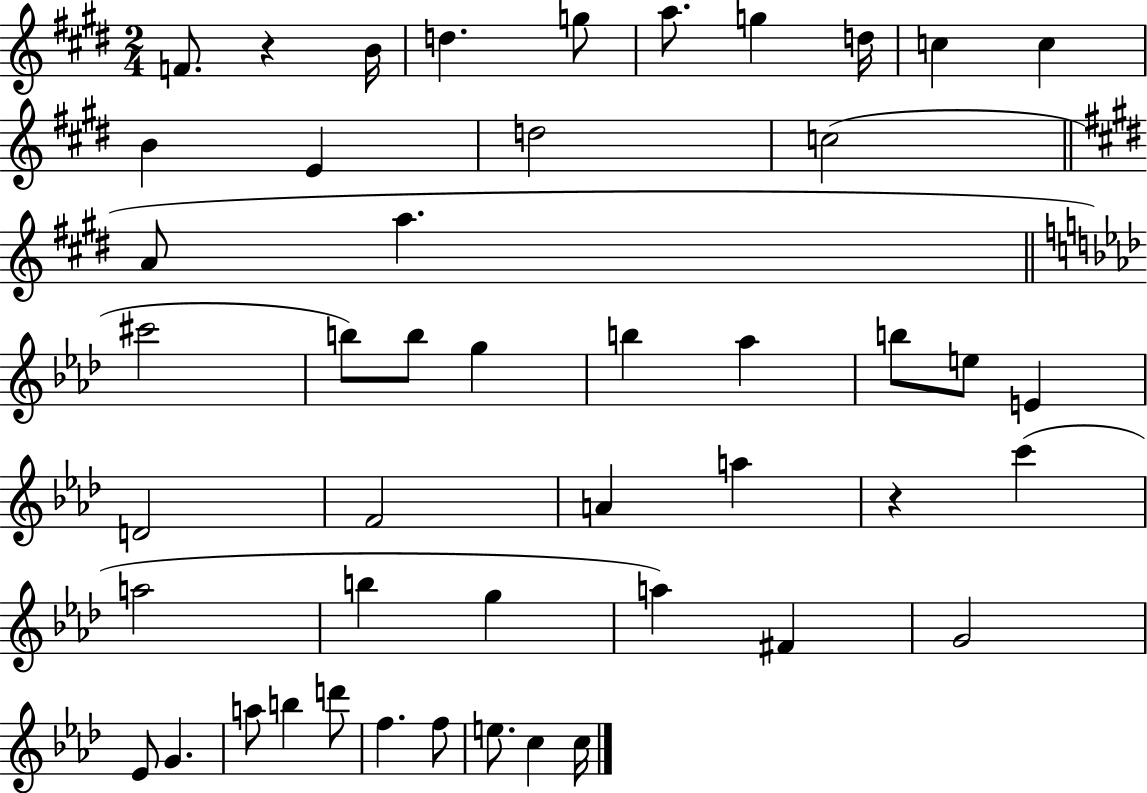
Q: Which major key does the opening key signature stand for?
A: E major